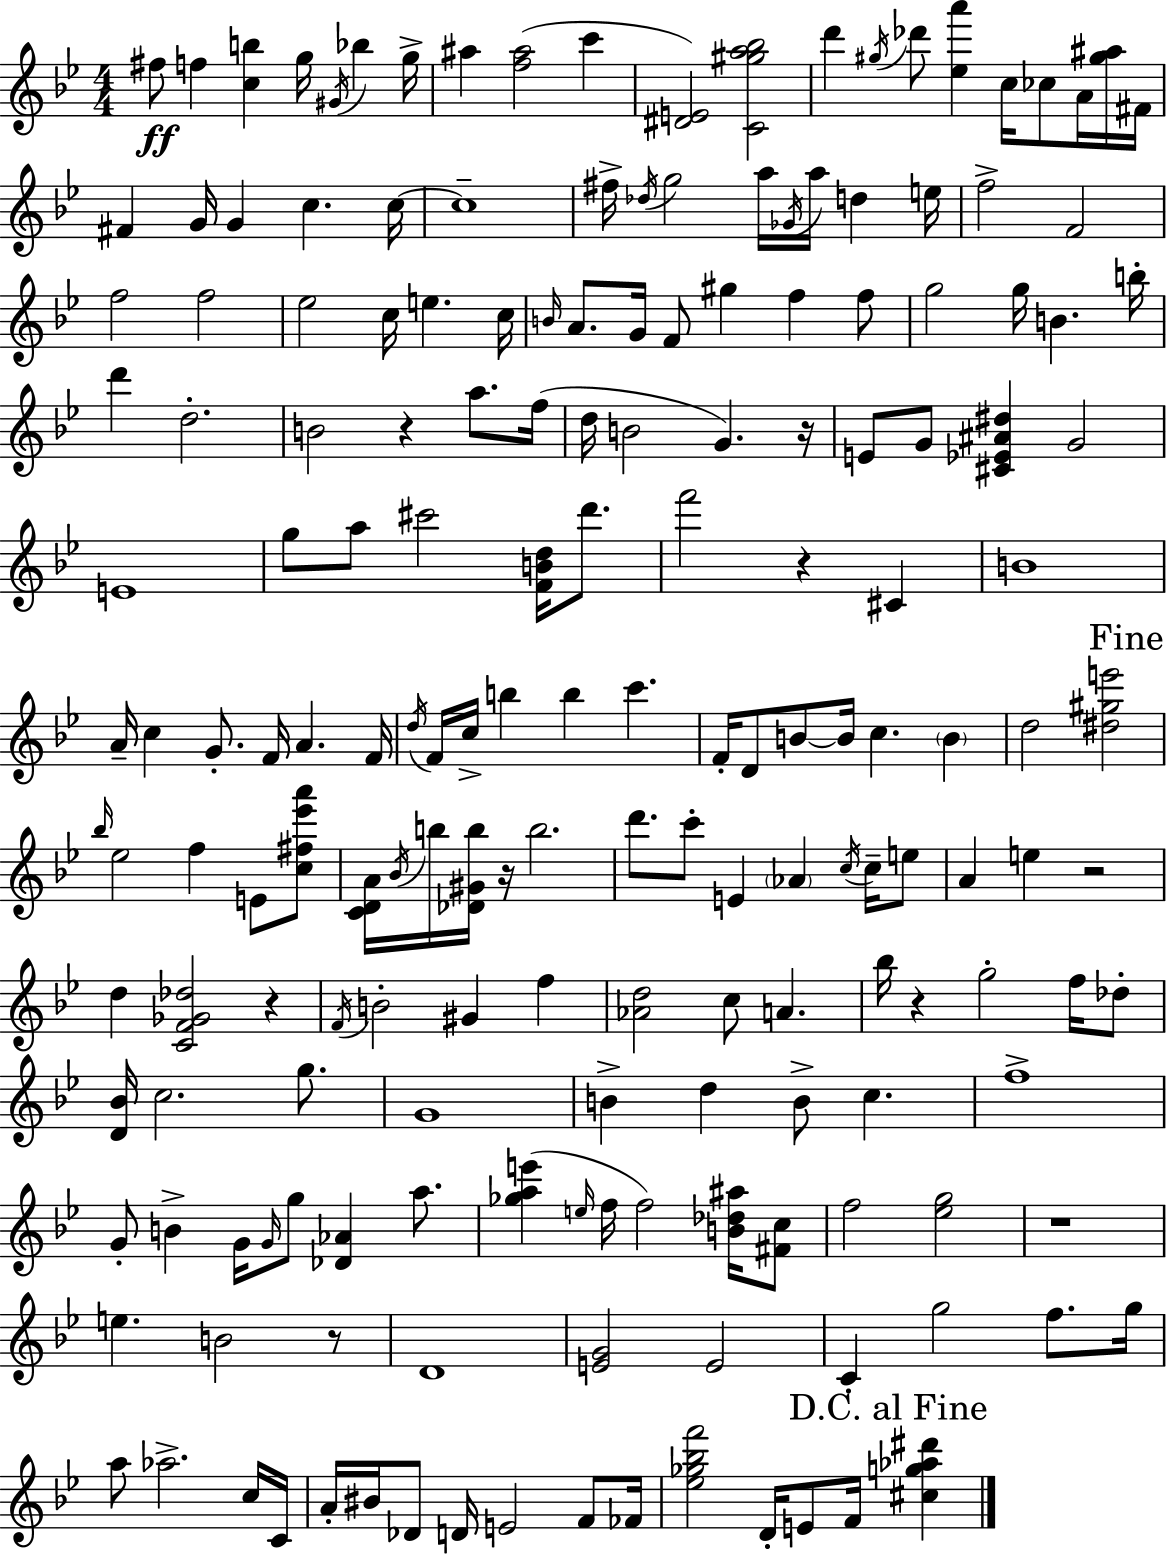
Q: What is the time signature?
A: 4/4